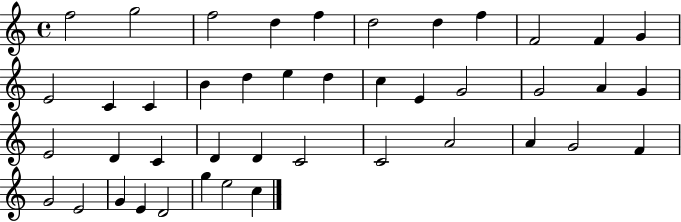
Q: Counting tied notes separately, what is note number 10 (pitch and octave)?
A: F4